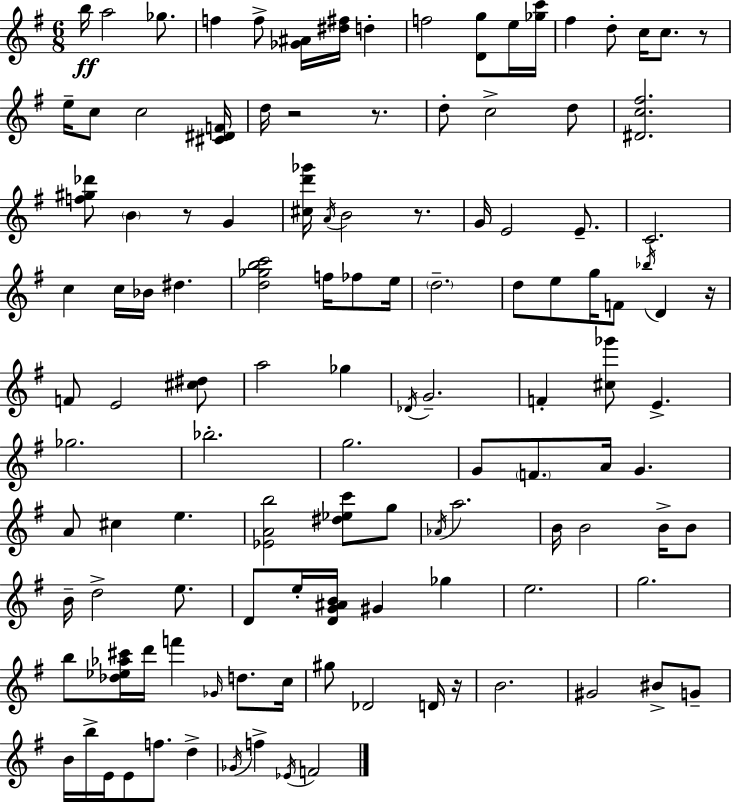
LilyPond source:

{
  \clef treble
  \numericTimeSignature
  \time 6/8
  \key g \major
  b''16\ff a''2 ges''8. | f''4 f''8-> <ges' ais'>16 <dis'' fis''>16 d''4-. | f''2 <d' g''>8 e''16 <ges'' c'''>16 | fis''4 d''8-. c''16 c''8. r8 | \break e''16-- c''8 c''2 <cis' dis' f'>16 | d''16 r2 r8. | d''8-. c''2-> d''8 | <dis' c'' fis''>2. | \break <f'' gis'' des'''>8 \parenthesize b'4 r8 g'4 | <cis'' d''' ges'''>16 \acciaccatura { a'16 } b'2 r8. | g'16 e'2 e'8.-- | c'2. | \break c''4 c''16 bes'16 dis''4. | <d'' ges'' b'' c'''>2 f''16 fes''8 e''16 | \parenthesize d''2.-- | d''8 e''8 g''16 f'8 \acciaccatura { bes''16 } d'4 r16 | \break f'8 e'2 <cis'' dis''>8 | a''2 ges''4 | \acciaccatura { des'16 } g'2.-- | f'4-. <cis'' ges'''>8 e'4.-> | \break ges''2. | bes''2.-. | g''2. | g'8 \parenthesize f'8. a'16 g'4. | \break a'8 cis''4 e''4. | <ees' a' b''>2 <dis'' ees'' c'''>8 g''8 | \acciaccatura { aes'16 } a''2. | b'16 b'2 b'16-> b'8 | \break b'16-- d''2-> e''8. | d'8 e''16-. <d' g' ais' b'>16 gis'4 ges''4 | e''2. | g''2. | \break b''8 <des'' ees'' aes'' cis'''>16 d'''16 f'''4 \grace { ges'16 } d''8. c''16 | gis''8 des'2 d'16 r16 | b'2. | gis'2 bis'8-> g'8-- | \break b'16 b''16-> e'16 e'8 f''8. d''4-> | \acciaccatura { ges'16 } f''4-> \acciaccatura { ees'16 } f'2 | \bar "|."
}